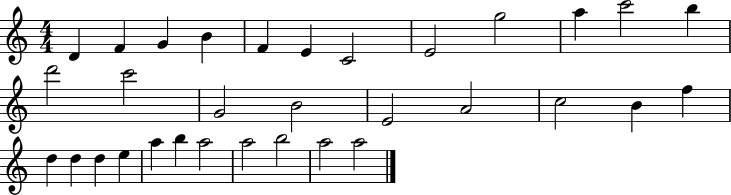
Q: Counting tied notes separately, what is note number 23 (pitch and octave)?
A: D5